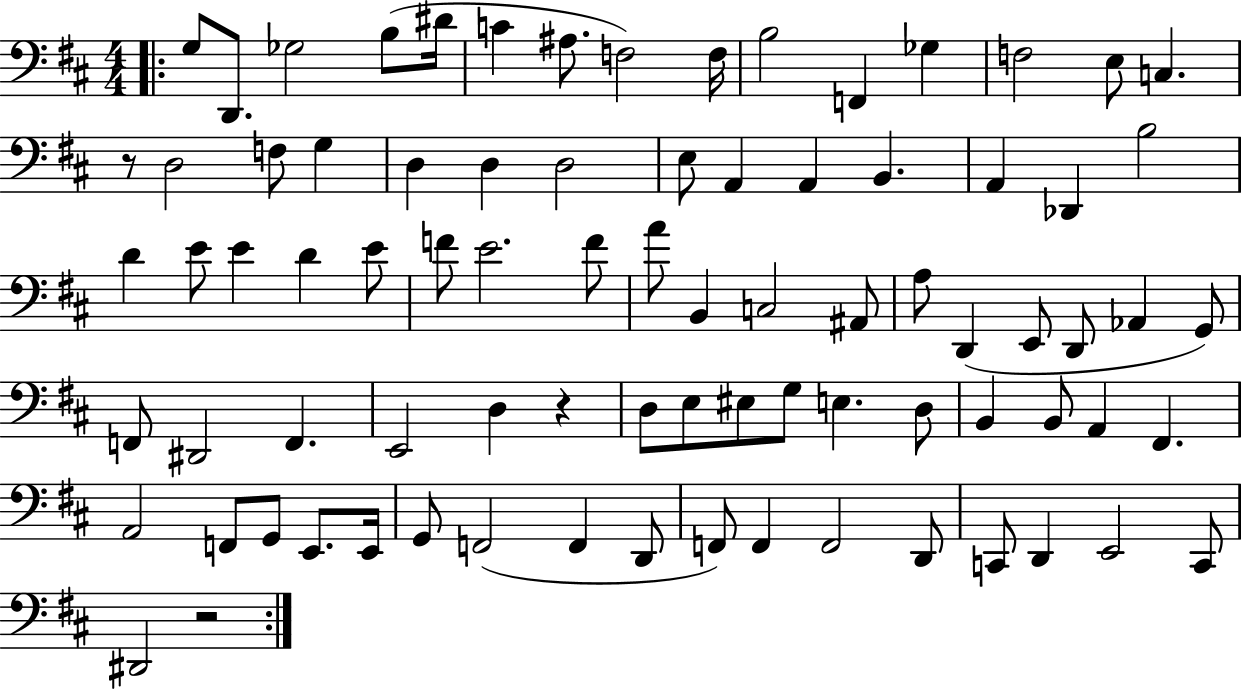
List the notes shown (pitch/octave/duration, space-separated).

G3/e D2/e. Gb3/h B3/e D#4/s C4/q A#3/e. F3/h F3/s B3/h F2/q Gb3/q F3/h E3/e C3/q. R/e D3/h F3/e G3/q D3/q D3/q D3/h E3/e A2/q A2/q B2/q. A2/q Db2/q B3/h D4/q E4/e E4/q D4/q E4/e F4/e E4/h. F4/e A4/e B2/q C3/h A#2/e A3/e D2/q E2/e D2/e Ab2/q G2/e F2/e D#2/h F2/q. E2/h D3/q R/q D3/e E3/e E#3/e G3/e E3/q. D3/e B2/q B2/e A2/q F#2/q. A2/h F2/e G2/e E2/e. E2/s G2/e F2/h F2/q D2/e F2/e F2/q F2/h D2/e C2/e D2/q E2/h C2/e D#2/h R/h